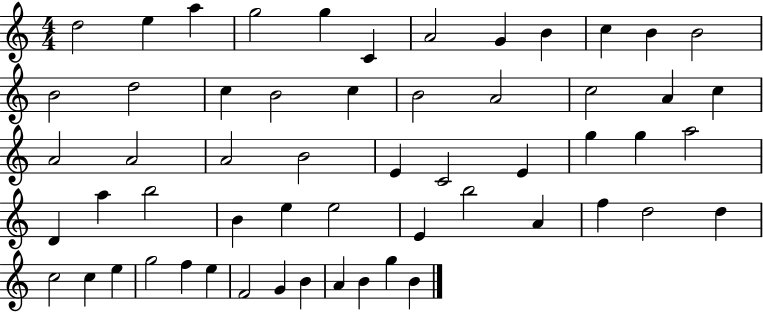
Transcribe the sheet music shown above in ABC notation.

X:1
T:
M:4/4
L:1/8
K:C
d4 e2 a2 | g4 g2 C2 | A4 G2 B2 | c2 B2 B4 |
B4 d4 | c2 B4 c2 | B4 A4 | c4 A2 c2 |
A4 A4 | A4 B4 | E2 C4 E2 | g2 g2 a4 |
D2 a2 b4 | B2 e2 e4 | E2 b4 A2 | f2 d4 d2 |
c4 c2 e2 | g4 f2 e2 | F4 G2 B2 | A2 B2 g2 B2 |]